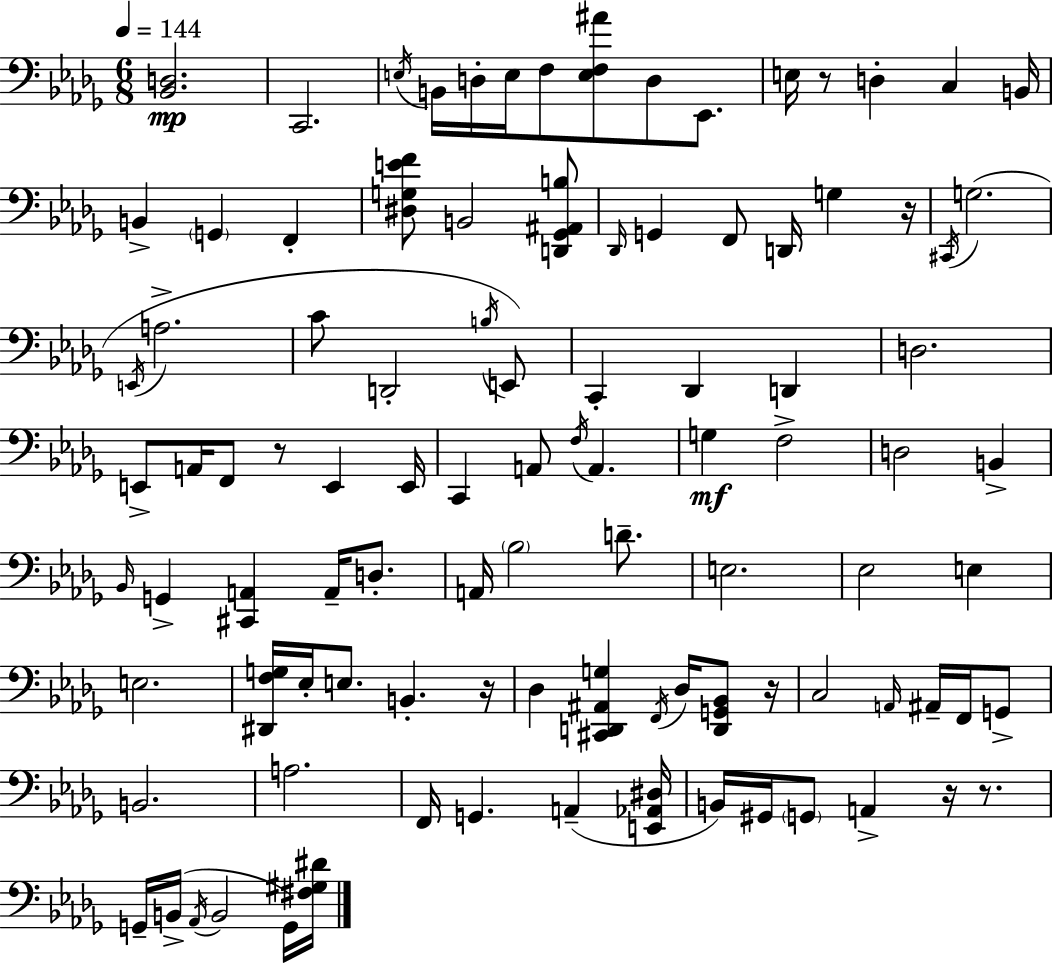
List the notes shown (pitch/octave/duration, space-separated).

[Bb2,D3]/h. C2/h. {E3/s} B2/s D3/s E3/s F3/e [E3,F3,A#4]/e D3/e Eb2/e. E3/s R/e D3/q C3/q B2/s B2/q G2/q F2/q [D#3,G3,E4,F4]/e B2/h [D2,Gb2,A#2,B3]/e {Db2/s} G2/q F2/e D2/s G3/q R/s {C#2/s} G3/h. {E2/s} A3/h. C4/e D2/h {B3/s} E2/e C2/q Db2/q D2/q D3/h. E2/e A2/s F2/e R/e E2/q E2/s C2/q A2/e {F3/s} A2/q. G3/q F3/h D3/h B2/q {Bb2/s} G2/q [C#2,A2]/q A2/s D3/e. A2/s Bb3/h D4/e. E3/h. Eb3/h E3/q E3/h. [D#2,F3,G3]/s Eb3/s E3/e. B2/q. R/s Db3/q [C#2,D2,A#2,G3]/q {F2/s} Db3/s [D2,G2,Bb2]/e R/s C3/h {A2/s} A#2/s F2/s G2/e B2/h. A3/h. F2/s G2/q. A2/q [E2,Ab2,D#3]/s B2/s G#2/s G2/e A2/q R/s R/e. G2/s B2/s {Ab2/s} B2/h G2/s [F#3,G#3,D#4]/s